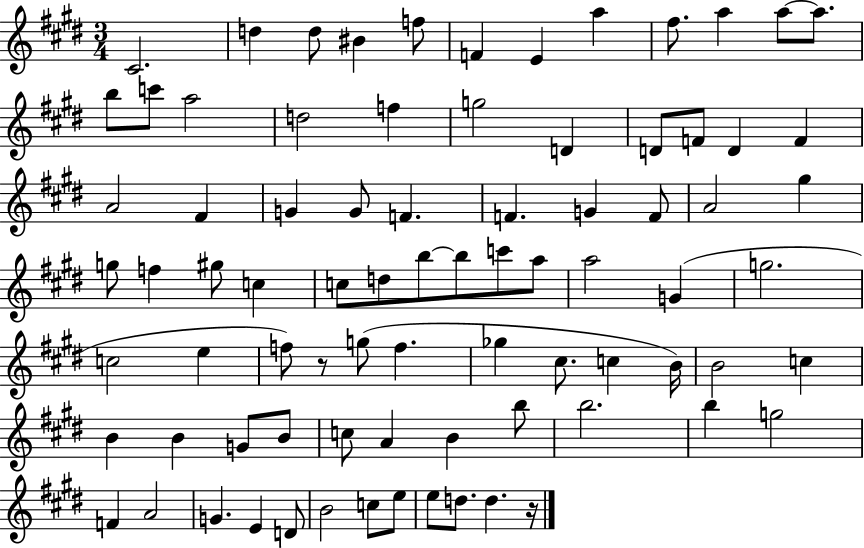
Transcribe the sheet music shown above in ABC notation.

X:1
T:
M:3/4
L:1/8
K:E
C6 | =d2 =d ^B2 =f | =F2 E2 a2 | f3/2 a2 a- a3/2 |
b =c' a4 | =d4 =f2 | =g4 =D2 | =D =F =D2 =F2 |
A4 F2 | =G2 =G =F3 | =F3 =G2 =F | A4 g2 |
=g =f2 ^g =c2 | =c =d b- b =c' a | a4 (=G2 | =g6 |
=c4 e2 | =f) z (=g =f3 | _g2 c3/2 =c2 B/2) | B4 =c2 |
B2 B2 =G B | =c A2 B2 b | b6 | b2 =g4 |
=F2 A4 | =G3 E2 =D | B4 =c e | e =d3/2 =d3 z/2 |]